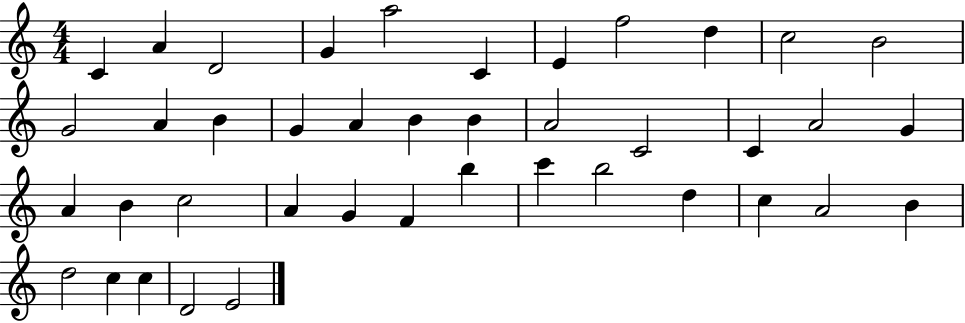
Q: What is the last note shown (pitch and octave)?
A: E4